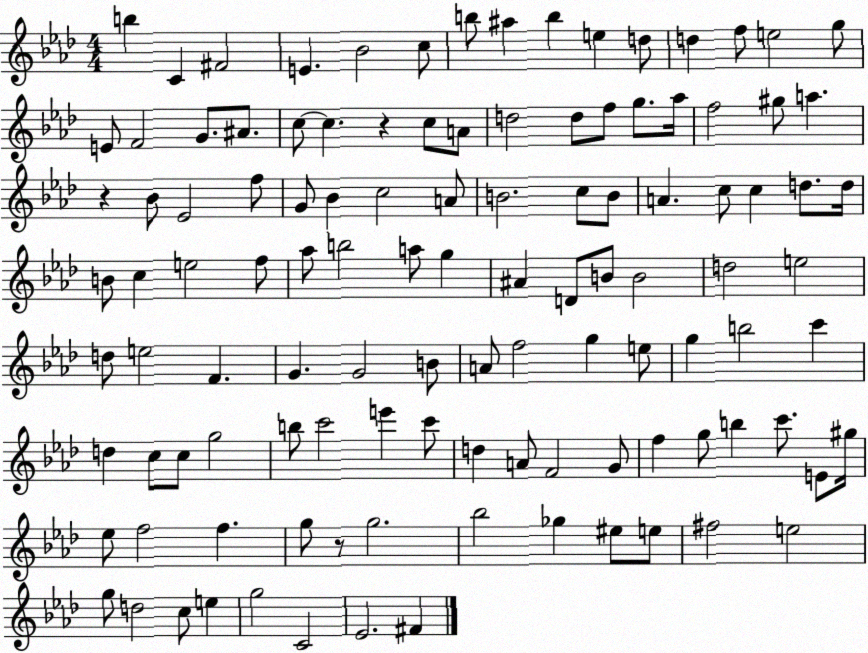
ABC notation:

X:1
T:
M:4/4
L:1/8
K:Ab
=b2 C2 ^F4 | =E3 B4 c | =b ^a2 =b2 =e2 =d | =d2 f =e4 g |
=E F4 G3/2 ^A3/2 | c- c3 z2 c =A | =d4 =d f g3/2 a/2 | f4 ^g =a3 |
z2 B E4 f | G B2 c4 =A | =B6 c =B | =A3 c c2 =d3/2 =d/2 |
=B c2 =e4 f | a =b4 =a g2 | ^A2 =D =B =B4 | =d4 =e4 |
=d =e4 F3 | G3 G4 =B | =A f4 g2 =e | g2 =b4 c'2 |
=d2 c c g4 | =b c'4 =e'2 c' | =d2 =A F4 G | f2 g =b2 c'3/2 =E ^g/2 |
e f4 f3 | g z g6 | b4 _g2 ^e =e | ^f4 =e4 |
g =d4 c =e2 | g4 C4 | E6 ^F2 |]